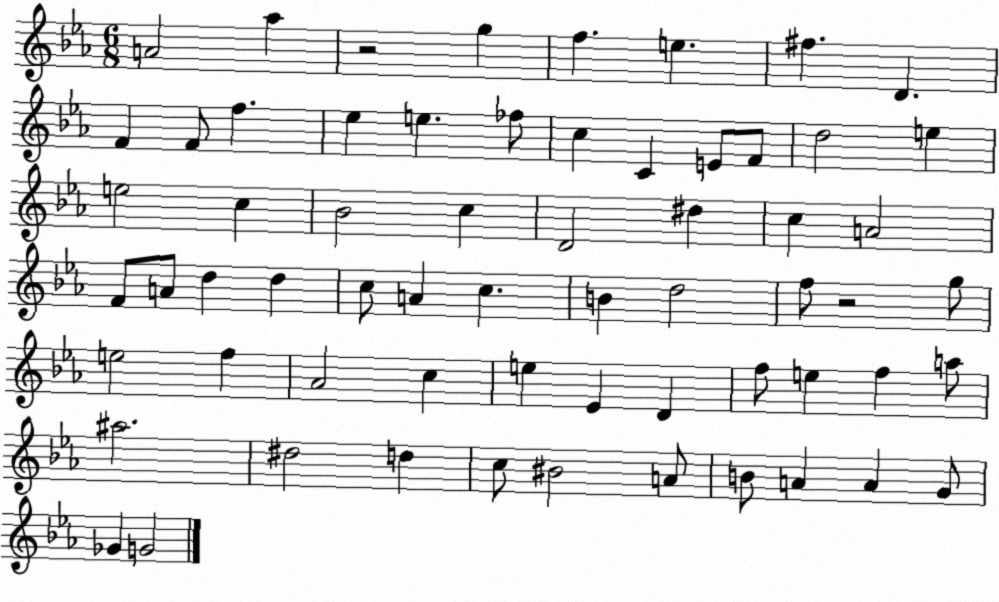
X:1
T:
M:6/8
L:1/8
K:Eb
=A4 _a2 | z4 g2 | f3 =e3 | ^f3 D3 |
F2 F f3 | e2 =e3 _f | c2 C2 =E F | d4 =e2 |
=e4 c2 | B4 c2 | D4 ^d2 | c2 =A4 |
F =A d2 d2 | c =A2 c3 | =B2 d4 | f z4 g |
=e4 f2 | A4 c2 | =e2 _E2 D2 | f =e2 f2 =a |
^a6 | ^d4 =d2 | c ^B4 =A | =B =A2 =A2 G |
_G2 =G4 |]